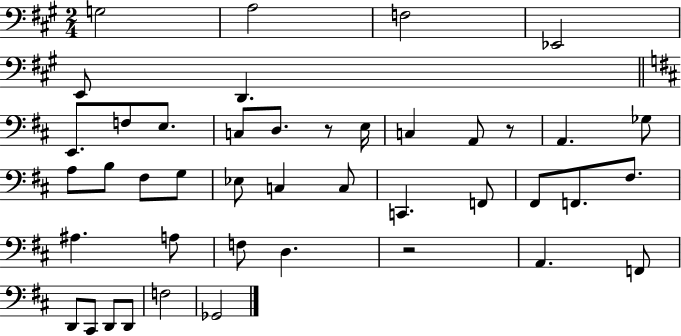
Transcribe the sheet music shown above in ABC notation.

X:1
T:
M:2/4
L:1/8
K:A clef=bass
=G,4 | A,4 | =F,4 | _E,,4 |
E,, D,,3 ||
K:D clef=bass
E,,3/2 =F, E,3/2 | =C, D,3/2 z E,/2 | =C,2 A,, z | A,,3 _G, |
A, B, F, G, | _E, =C,2 =C, | =C,,3 =F,, | F,, =F,,3/2 ^F,3/2 |
^A,3 =A, | =F, D,3 | z4 | A,,3 =F,, |
D,, C,, D,, D,, | =F,4 | _G,,4 |]